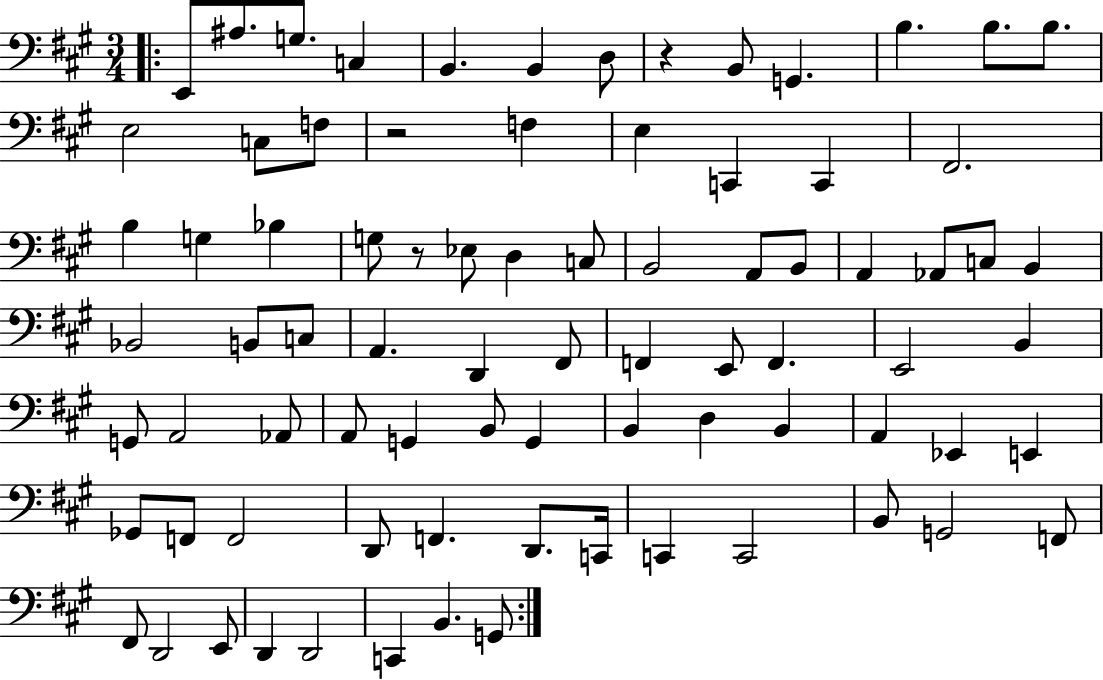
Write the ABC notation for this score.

X:1
T:
M:3/4
L:1/8
K:A clef=bass
|: E,, ^A,3/2 =G,3/2 =C,2 | B,,3 B,,2 D, | z2 B,, =G,,3 | B,3 B,3/2 B,3/2 |
E,4 =C, =F, | z4 =F,2 | E,2 =C,,2 =C,,2 | F,,6 |
B,2 =G,2 _B,2 | =G, z _E, D,2 =C, | B,,4 A,, B,, | A,,2 _A,, =C, B,,2 |
_B,,4 =B,, =C, | A,,3 D,,2 F,, | =F,,2 E,, =F,,3 | E,,4 B,,2 |
=G,, A,,4 _A,, | A,, =G,,2 B,, =G,,2 | B,,2 D,2 B,,2 | A,,2 _E,,2 =E,,2 |
_G,, =F,, =F,,4 | D,, =F,,3 D,,3/2 =C,,/2 | =C,,2 =C,,4 | B,, =G,,4 =F,, |
F,, D,,4 E,, | D,,2 D,,4 | =C,,2 B,,3 =G,, :|